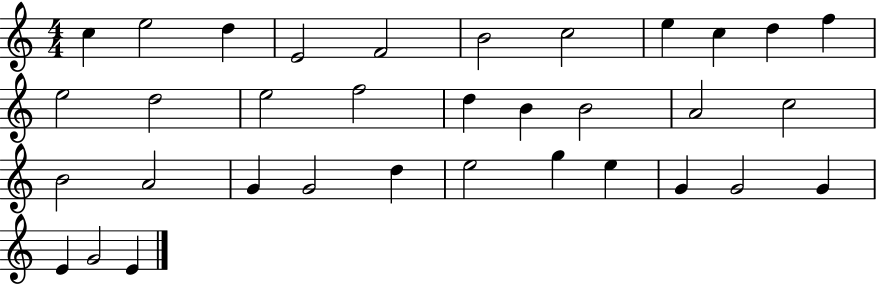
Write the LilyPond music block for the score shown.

{
  \clef treble
  \numericTimeSignature
  \time 4/4
  \key c \major
  c''4 e''2 d''4 | e'2 f'2 | b'2 c''2 | e''4 c''4 d''4 f''4 | \break e''2 d''2 | e''2 f''2 | d''4 b'4 b'2 | a'2 c''2 | \break b'2 a'2 | g'4 g'2 d''4 | e''2 g''4 e''4 | g'4 g'2 g'4 | \break e'4 g'2 e'4 | \bar "|."
}